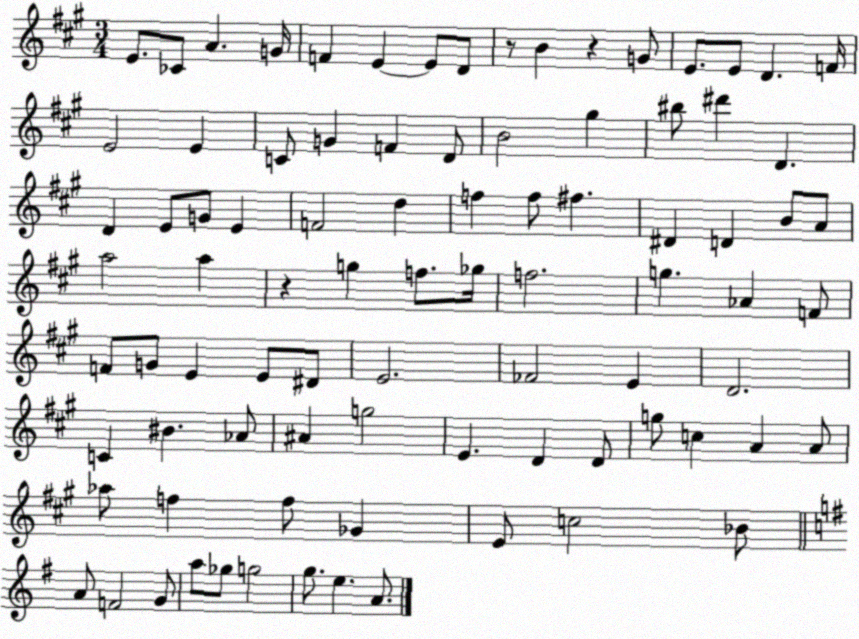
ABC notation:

X:1
T:
M:3/4
L:1/8
K:A
E3/2 _C A3 =G/2 | =F2 E2- E D | z B2 z2 =G | E3/2 E D3 =F/2 |
E4 E2 | =C =G2 =F2 D | B4 g2 | ^b ^d'2 =D3 |
D2 E =G E2 | =F4 d2 | =f2 =f ^f3 | ^D2 =D2 B A |
a4 a2 | z2 =g2 =f3/2 _g/2 | =f6 | =g3 _A2 =F |
=F =G E2 E ^D | E6 | _F4 E2 | D6 |
=C2 ^B3 _A | ^A2 =g4 | E3 D2 D | =g =c2 A2 A |
_a =f2 =f _G2 | E =c4 _B ||
K:Em
A =F4 G | a _g =g4 | g3/2 e3 A3/2 |]